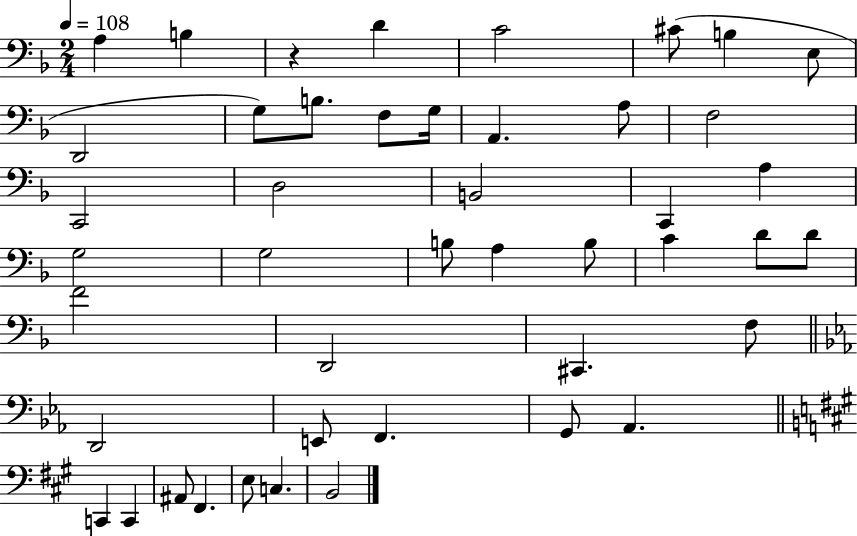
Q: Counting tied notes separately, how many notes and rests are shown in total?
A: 45